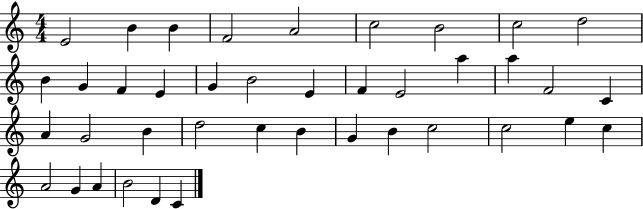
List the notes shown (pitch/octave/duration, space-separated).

E4/h B4/q B4/q F4/h A4/h C5/h B4/h C5/h D5/h B4/q G4/q F4/q E4/q G4/q B4/h E4/q F4/q E4/h A5/q A5/q F4/h C4/q A4/q G4/h B4/q D5/h C5/q B4/q G4/q B4/q C5/h C5/h E5/q C5/q A4/h G4/q A4/q B4/h D4/q C4/q